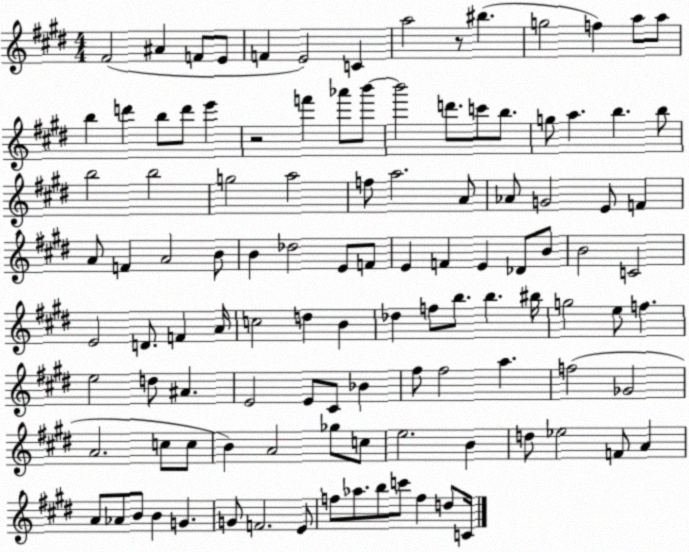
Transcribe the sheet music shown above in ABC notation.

X:1
T:
M:4/4
L:1/8
K:E
(F4 ^A2 =F E | =F2 E4) =C2 | a4 z (^b3 | =g4 =f2) a a |
b2 =d'2 b =d' e'2 | z4 =f'2 _a' b'- | b'4 =d'3/2 =c' b3/2 | =g a3 b3 b |
b4 b4 | =g4 a4 | =f a6 A | _A =G4 E =F2 |
A =F2 A4 B | B2 _d4 E =F | E2 =F2 E2 _D B | B4 =C4 |
E4 =D3/2 =F2 A/2 | =c4 =d2 B2 | _d2 =f b3/2 b3 ^b/2 | =g4 e =f3 |
e4 =d ^A3 | E4 E C _B2 | f f4 a3 | (=f4 _G4 |
A6 =c =c | B2) A4 _g =c | e6 B2 | =d _e4 =F A2 |
A _A B B2 =G3 | =G =F6 E | =f _a3/2 b =c' =f2 =d =C/2 |]